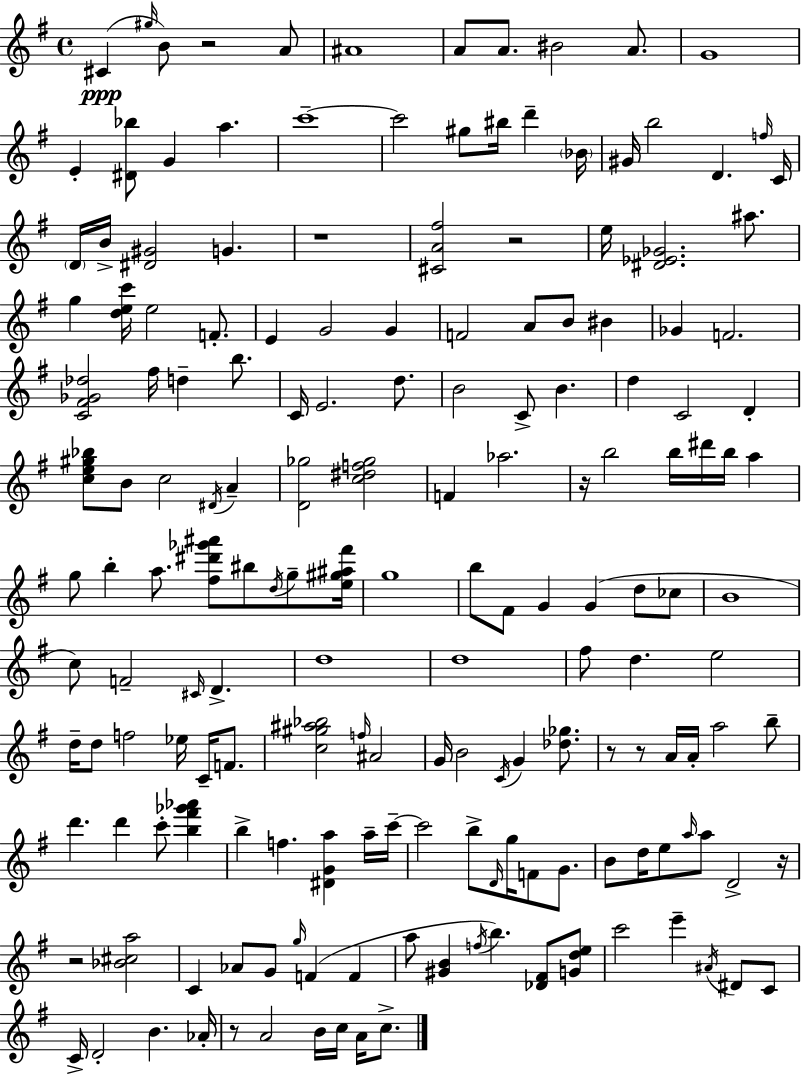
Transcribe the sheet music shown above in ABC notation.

X:1
T:
M:C
L:1/8
K:G
(!ppp!^C2 {^g/2} B) z4 A | ^A8 | A A3/2 ^B4 A3/2 | G8 |
.E2 [^D_b] G2 a3 | !tenuto!c'8- | c'4 ^g ^b/2 !tenuto!d'2 _B/2 | ^G/2 b4 D3 {=f/2} C/2 |
D/2 !accent!B/2 [^D^G]4 =G3 | z8 | [^CAf]4 z4 | e/2 [^D_E_G]6 ^a3/2 |
g2 [dec']/2 e4 .=F3/2 | E2 G4 G2 | =F4 A B ^B2 | _G2 =F6 |
[CF_G_d]4 f/2 !tenuto!=d2 b3/2 | C/2 E6 d3/2 | B4 !accent!C B3 | d2 C4 .D2 |
[ce^g_b] =B c4 {/^D/2} !tenuto!A2 | [D_g]4 [c^d=f_g]4 | =F2 _a6 | z/2 b4 b/2 ^d'/2 b/2 a2 |
g .b2 a3/2 [f^d'_g'^a'] ^b {/=d/2} !tenuto!=g [e^g^af']/2 | g8 | b F G2 (G2 d _c | B8 |
c) !tenuto!=F4 {^C/2} !accent!D3 | d8 | d8 | f d3 e4 |
!tenuto!d/2 d =f4 _e/2 !tenuto!C/2 =F3/2 | [c^g^a_b]4 {=f/2} ^A4 | G/2 B4 {/C/2} G2 [_d_g]3/2 | z z A/2 .A/2 a4 !tenuto!b |
d'3 d'2 .c' [bf'_g'_a']2 | !accent!b2 =f3 [^DGa]2 !tenuto!a/2 !tenuto!c'/2- | c'4 !accent!b {D/2} g/2 =F G3/2 | B d/2 e {a/2} a !accent!D4 z/2 |
z4 [_B^ca]4 | C2 _A G {g/2} (=F2 =F2 | a [^GB]2 {/=f/2} b3) [_D^F] [=G=de] | c'4 !tenuto!e'2 {/^A/2} ^D C |
!accent!C/2 .D4 B3 ._A/2 | z A4 B/2 c/2 A/2 !accent!c3/2 |]